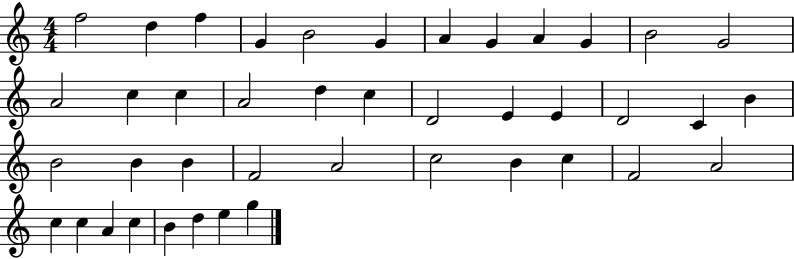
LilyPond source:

{
  \clef treble
  \numericTimeSignature
  \time 4/4
  \key c \major
  f''2 d''4 f''4 | g'4 b'2 g'4 | a'4 g'4 a'4 g'4 | b'2 g'2 | \break a'2 c''4 c''4 | a'2 d''4 c''4 | d'2 e'4 e'4 | d'2 c'4 b'4 | \break b'2 b'4 b'4 | f'2 a'2 | c''2 b'4 c''4 | f'2 a'2 | \break c''4 c''4 a'4 c''4 | b'4 d''4 e''4 g''4 | \bar "|."
}